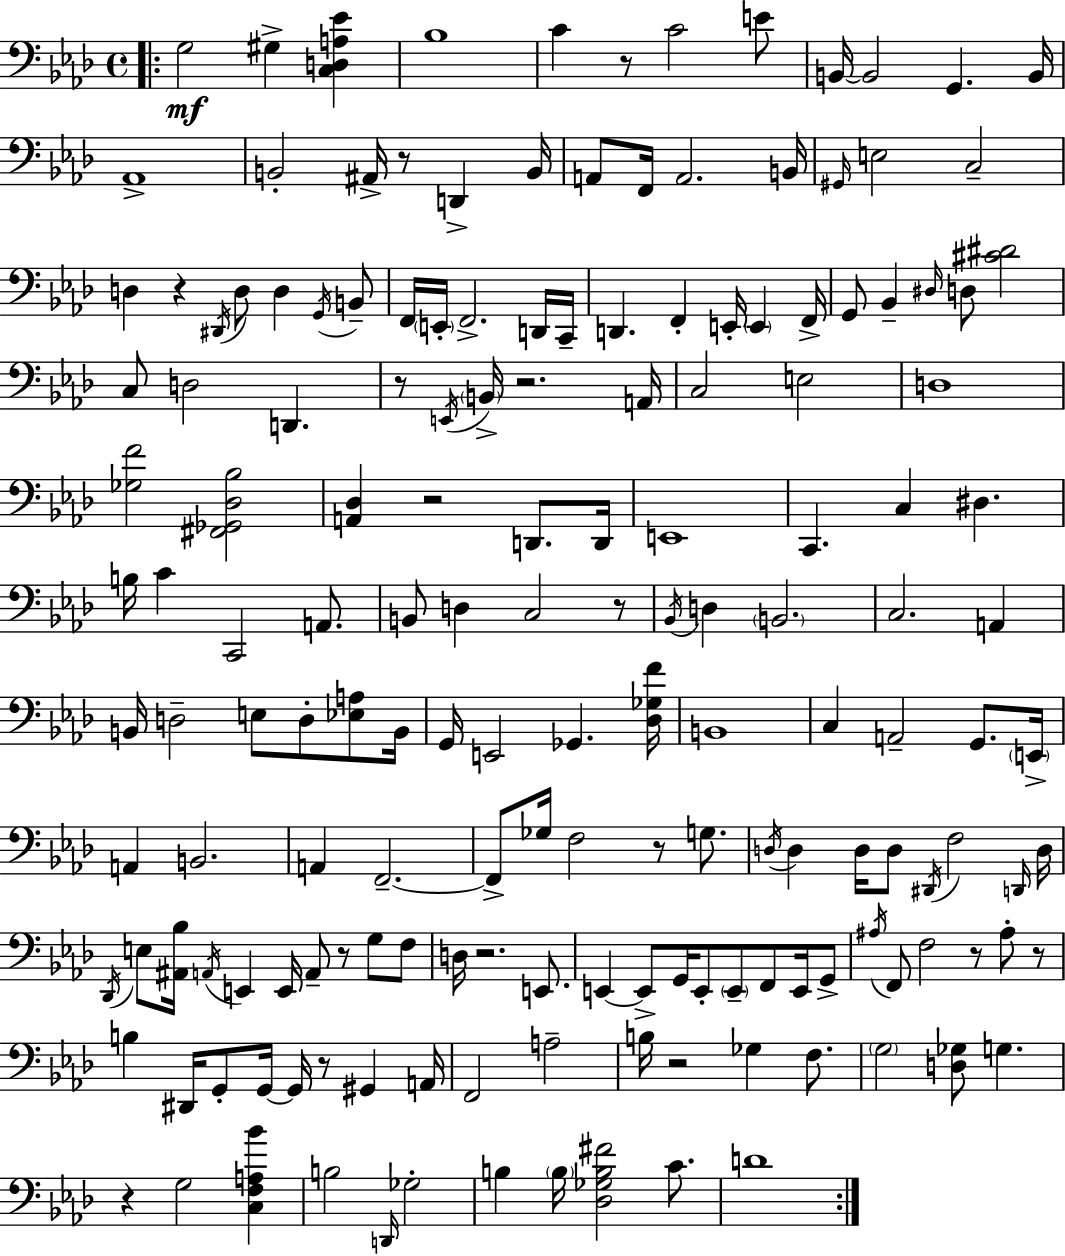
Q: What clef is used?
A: bass